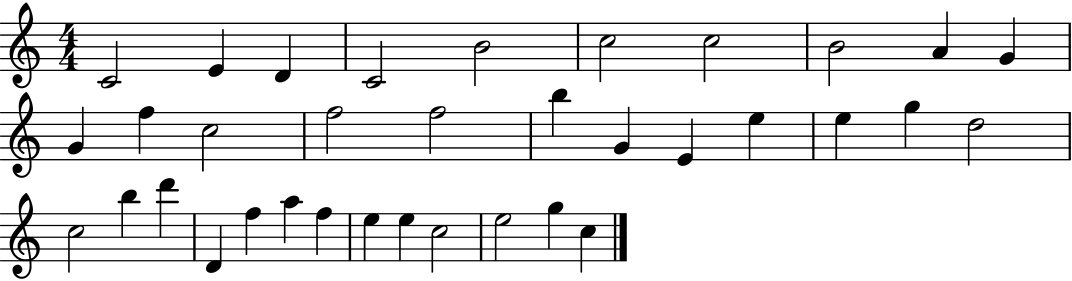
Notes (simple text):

C4/h E4/q D4/q C4/h B4/h C5/h C5/h B4/h A4/q G4/q G4/q F5/q C5/h F5/h F5/h B5/q G4/q E4/q E5/q E5/q G5/q D5/h C5/h B5/q D6/q D4/q F5/q A5/q F5/q E5/q E5/q C5/h E5/h G5/q C5/q